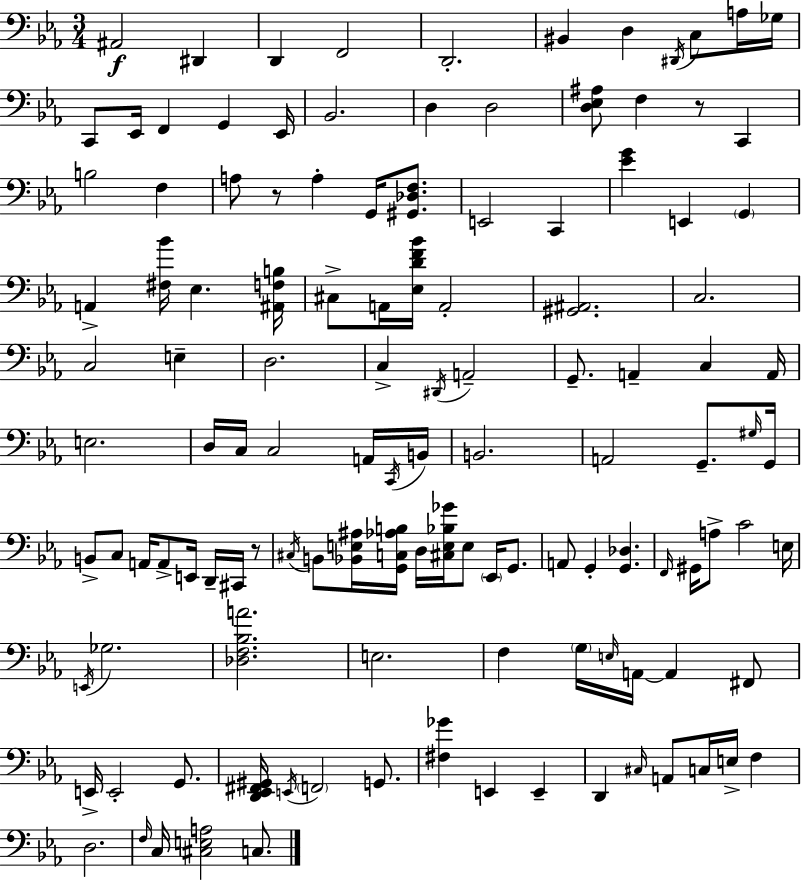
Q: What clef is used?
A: bass